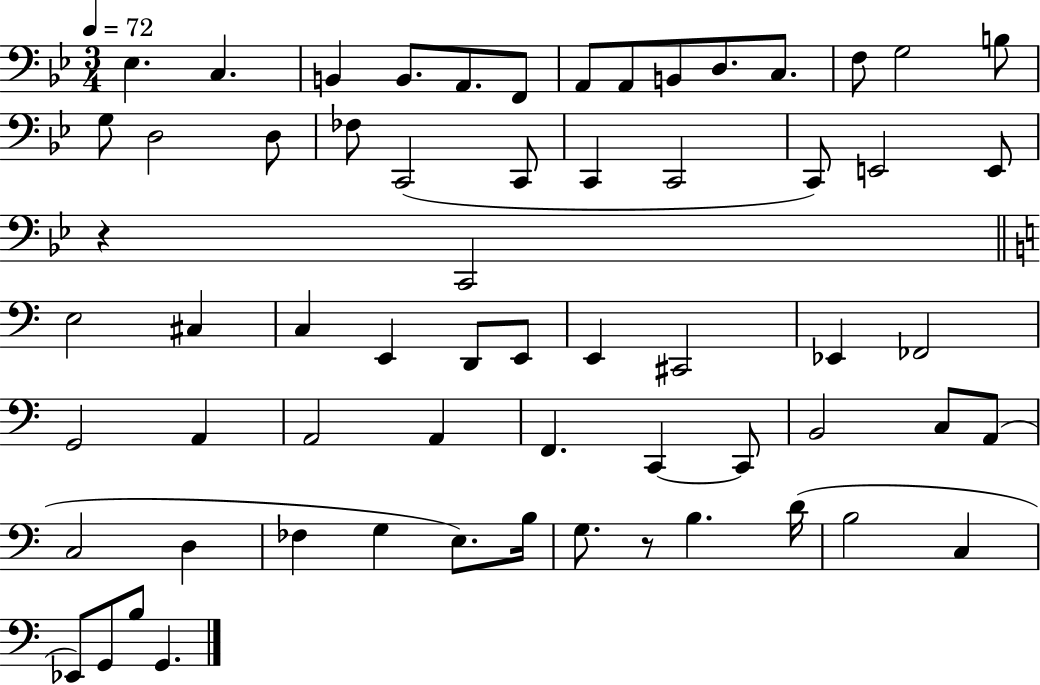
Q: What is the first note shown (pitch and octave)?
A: Eb3